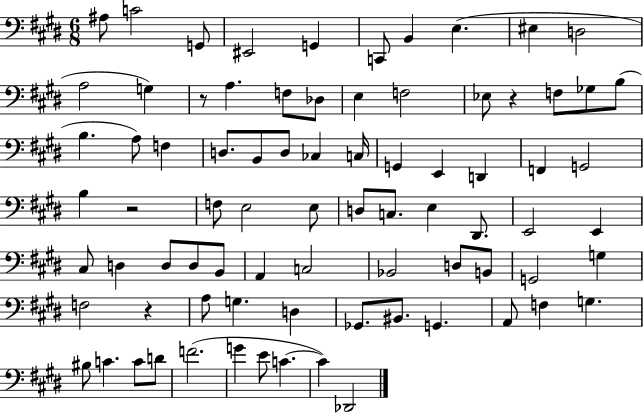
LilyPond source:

{
  \clef bass
  \numericTimeSignature
  \time 6/8
  \key e \major
  ais8 c'2 g,8 | eis,2 g,4 | c,8 b,4 e4.( | eis4 d2 | \break a2 g4) | r8 a4. f8 des8 | e4 f2 | ees8 r4 f8 ges8 b8( | \break b4. a8) f4 | d8. b,8 d8 ces4 c16 | g,4 e,4 d,4 | f,4 g,2 | \break b4 r2 | f8 e2 e8 | d8 c8. e4 dis,8. | e,2 e,4 | \break cis8 d4 d8 d8 b,8 | a,4 c2 | bes,2 d8 b,8 | g,2 g4 | \break f2 r4 | a8 g4. d4 | ges,8. bis,8. g,4. | a,8 f4 g4. | \break bis8 c'4. c'8 d'8 | f'2.( | g'4 e'8 c'4.~ | c'4) des,2 | \break \bar "|."
}